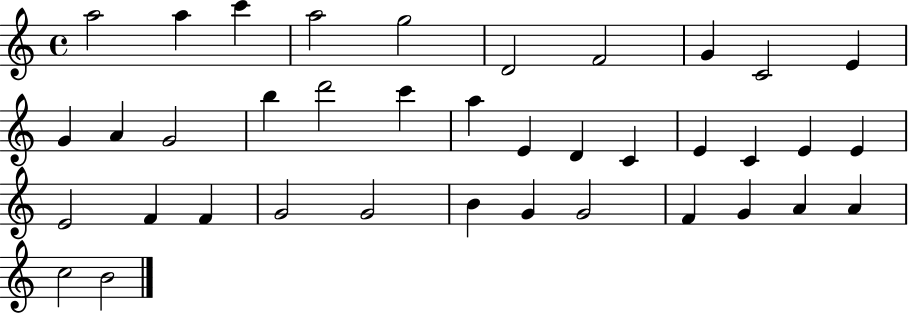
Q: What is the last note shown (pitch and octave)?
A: B4